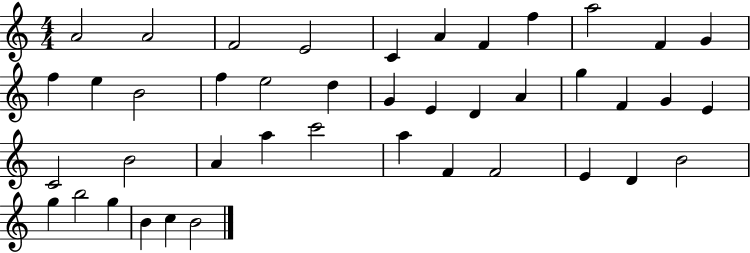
{
  \clef treble
  \numericTimeSignature
  \time 4/4
  \key c \major
  a'2 a'2 | f'2 e'2 | c'4 a'4 f'4 f''4 | a''2 f'4 g'4 | \break f''4 e''4 b'2 | f''4 e''2 d''4 | g'4 e'4 d'4 a'4 | g''4 f'4 g'4 e'4 | \break c'2 b'2 | a'4 a''4 c'''2 | a''4 f'4 f'2 | e'4 d'4 b'2 | \break g''4 b''2 g''4 | b'4 c''4 b'2 | \bar "|."
}